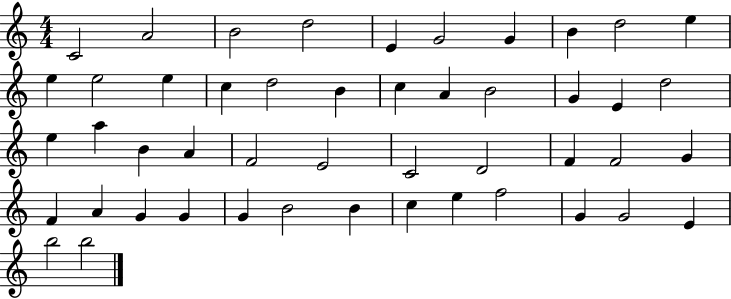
X:1
T:
M:4/4
L:1/8
K:C
C4 A4 | B4 d4 | E2 G4 G2 | B2 d4 e2 |
e2 e4 e2 | c2 d4 B2 | c2 A2 B4 | G2 E2 d4 |
e2 a2 B2 A2 | F4 E4 | C4 D4 | F2 F4 G2 |
F2 A2 G2 G2 | G2 B4 B2 | c2 e2 f4 | G2 G4 E2 |
b4 b4 |]